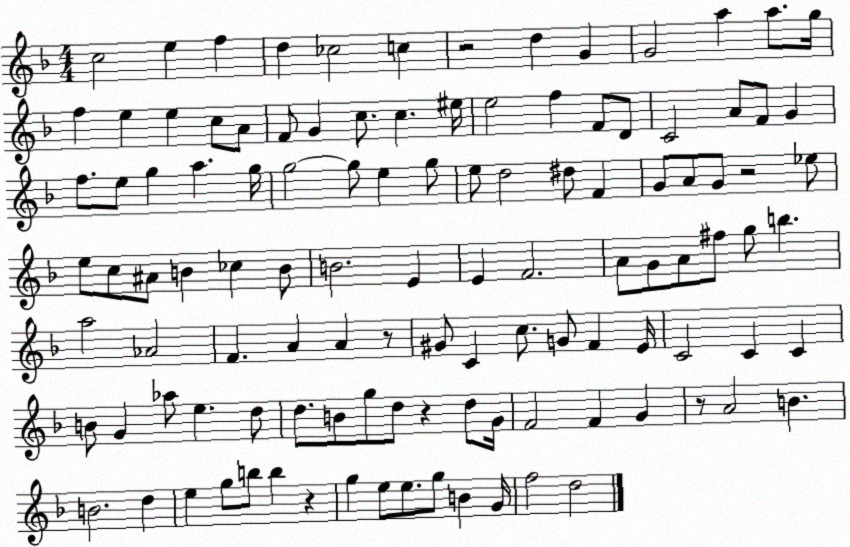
X:1
T:
M:4/4
L:1/8
K:F
c4 e2 f2 | d2 _c4 =c2 | z4 d2 G2 | G4 a2 a3/2 g/2 |
f2 e2 e2 c A | F G2 c3/2 c3 ^e/2 | e4 f2 F D | C4 A F G2 |
f3/2 e g2 a3 g/2 | g4- g e2 g | e d4 ^d F2 | G A G z4 _e |
e c ^A =B2 _c2 =B | =B6 E2 | E2 F6 | A G A ^f g =b3 |
a4 _A4 | F3 A2 A2 z | ^G C2 c3/2 =G F2 E/2 | C4 C2 C2 |
=B G2 _a e3 d | d3/2 =B g d z2 d G/2 | F4 F2 G2 | z A4 =B3 |
=B6 d2 | e2 g =b =b2 z2 | g2 e e3/2 g =B2 G/2 | f4 d4 |]